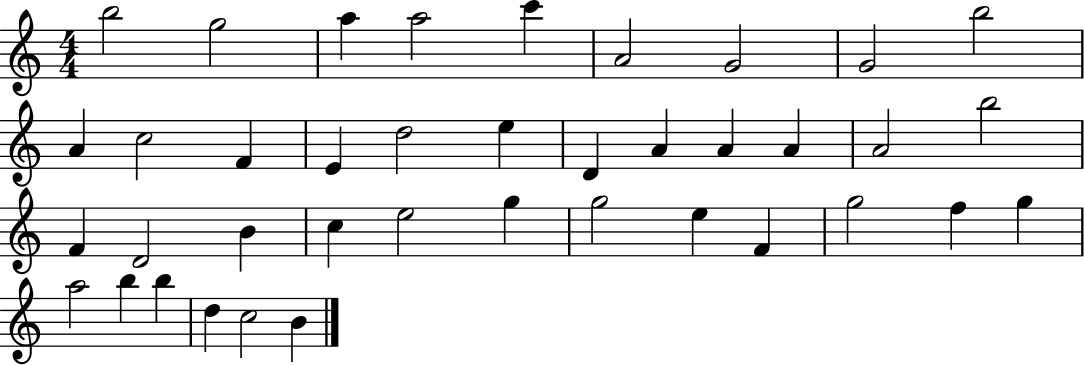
B5/h G5/h A5/q A5/h C6/q A4/h G4/h G4/h B5/h A4/q C5/h F4/q E4/q D5/h E5/q D4/q A4/q A4/q A4/q A4/h B5/h F4/q D4/h B4/q C5/q E5/h G5/q G5/h E5/q F4/q G5/h F5/q G5/q A5/h B5/q B5/q D5/q C5/h B4/q